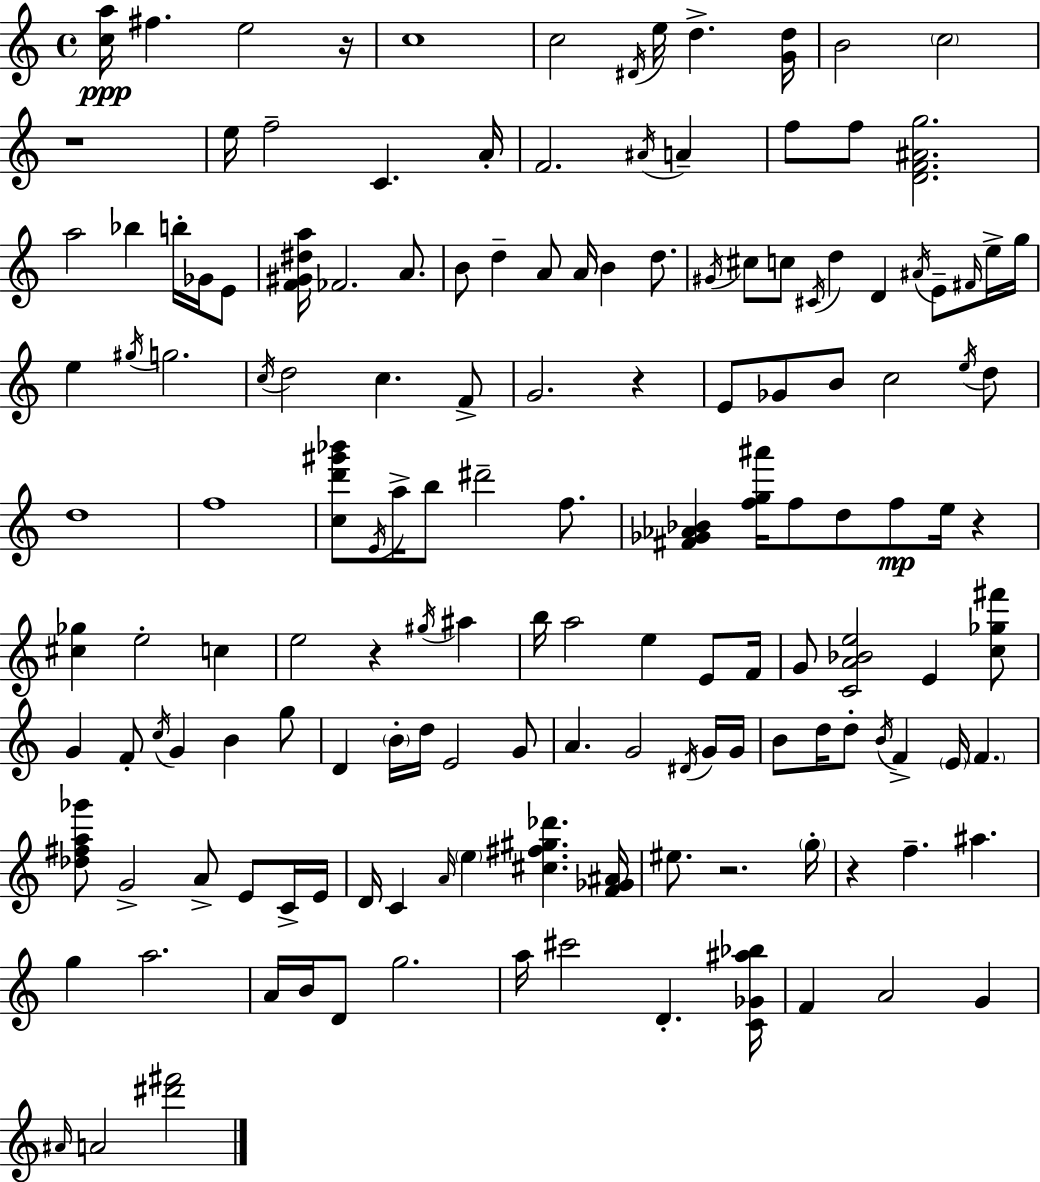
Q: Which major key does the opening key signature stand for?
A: C major